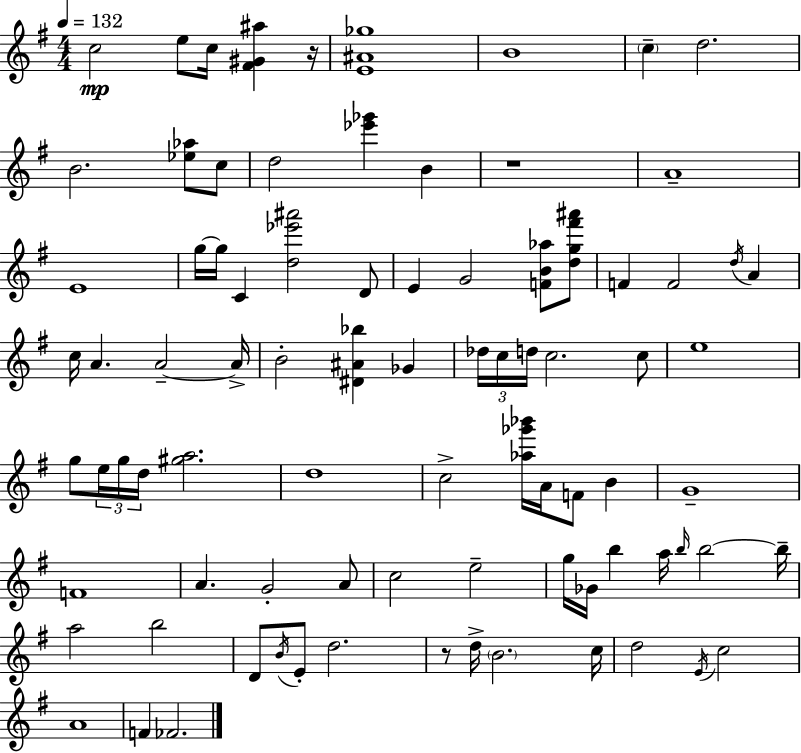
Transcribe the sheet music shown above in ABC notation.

X:1
T:
M:4/4
L:1/8
Q:1/4=132
K:G
!mp!c4 e c/2 [F^G^a]2 z/2 | [E^A_g]8 | B8 | !tenuto!c2 d6 |
B6 [_e_a] c | d4 [_e'_g']2 B2 | z8 | !tenuto!A8 |
E8 | g/2- g/2 C2 [d_e'^a']4 D | E2 G4 [=FB_a] [dg^f'^a'] | =F2 =F4 {/d/2} A2 |
c/2 A3 !tenuto!A4- !accent!A/2 | .B4 [^D^A_b]2 _G2 | (3_d/2 c/2 =d/2 c6 c | e8 |
g (3e/2 g/2 d/2 [^ga]6 | d8 | !accent!c4 [_a_g'_b']/2 =A/2 =F =B2 | !tenuto!G8 |
=F8 | A3 .G4 A | c4 !tenuto!e4 | g/2 _G/2 b2 a/2 {b/2} b4- !tenuto!b/2 |
a4 b4 | D {/B/2} .E d6 | z !accent!d/2 B6 c/2 | d4 {/E/2} c4 |
A8 | =F2 _F6 |]